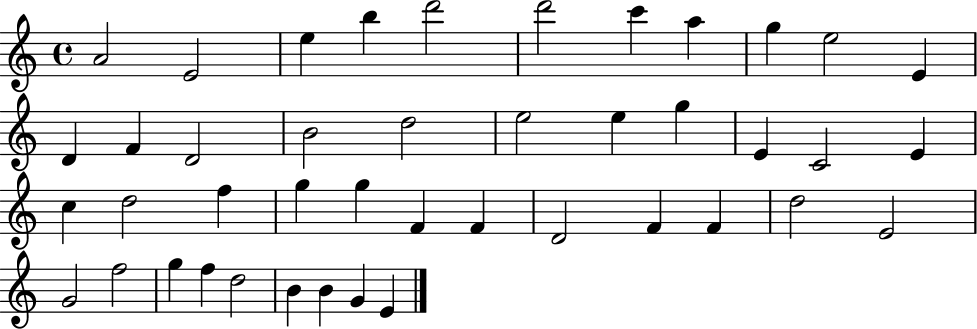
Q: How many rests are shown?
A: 0